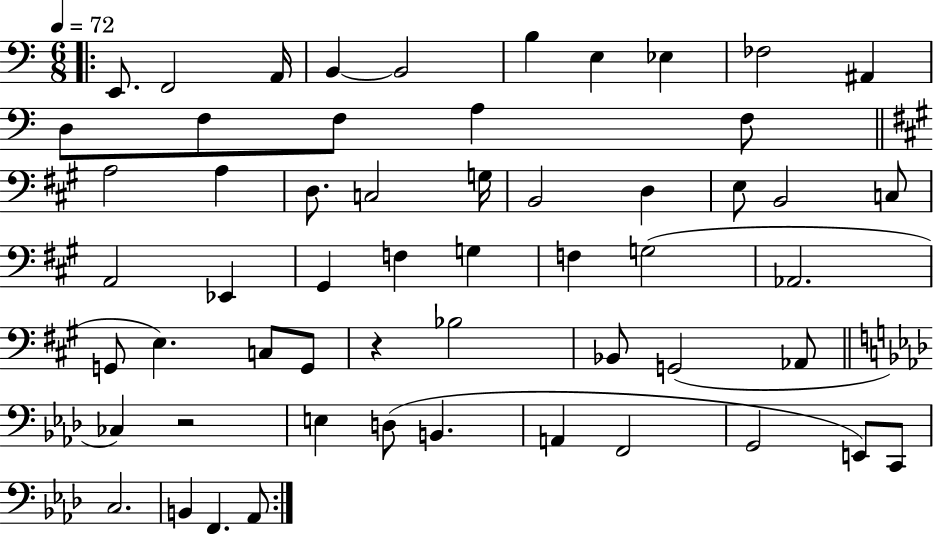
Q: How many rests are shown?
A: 2